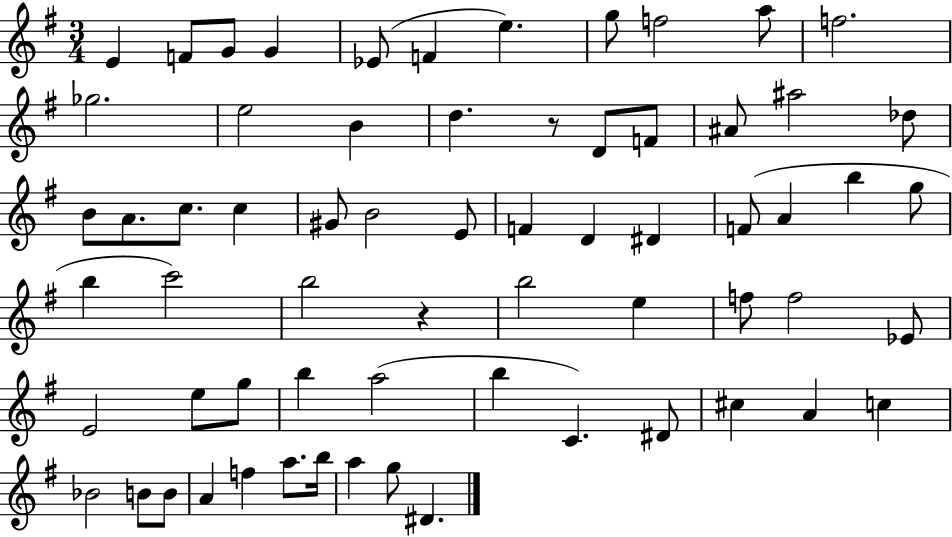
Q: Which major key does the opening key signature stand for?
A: G major